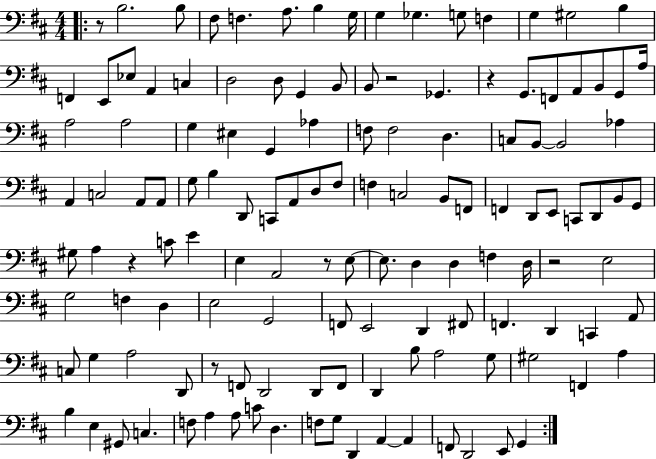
{
  \clef bass
  \numericTimeSignature
  \time 4/4
  \key d \major
  \repeat volta 2 { \bar ".|:" r8 b2. b8 | fis8 f4. a8. b4 g16 | g4 ges4. g8 f4 | g4 gis2 b4 | \break f,4 e,8 ees8 a,4 c4 | d2 d8 g,4 b,8 | b,8 r2 ges,4. | r4 g,8. f,8 a,8 b,8 g,8 a16 | \break a2 a2 | g4 eis4 g,4 aes4 | f8 f2 d4. | c8 b,8~ b,2 aes4 | \break a,4 c2 a,8 a,8 | g8 b4 d,8 c,8 a,8 d8 fis8 | f4 c2 b,8 f,8 | f,4 d,8 e,8 c,8 d,8 b,8 g,8 | \break gis8 a4 r4 c'8 e'4 | e4 a,2 r8 e8~ | e8. d4 d4 f4 d16 | r2 e2 | \break g2 f4 d4 | e2 g,2 | f,8 e,2 d,4 fis,8 | f,4. d,4 c,4 a,8 | \break c8 g4 a2 d,8 | r8 f,8 d,2 d,8 f,8 | d,4 b8 a2 g8 | gis2 f,4 a4 | \break b4 e4 gis,8 c4. | f8 a4 a8 c'8 d4. | f8 g8 d,4 a,4~ a,4 | f,8 d,2 e,8 g,4 | \break }
}